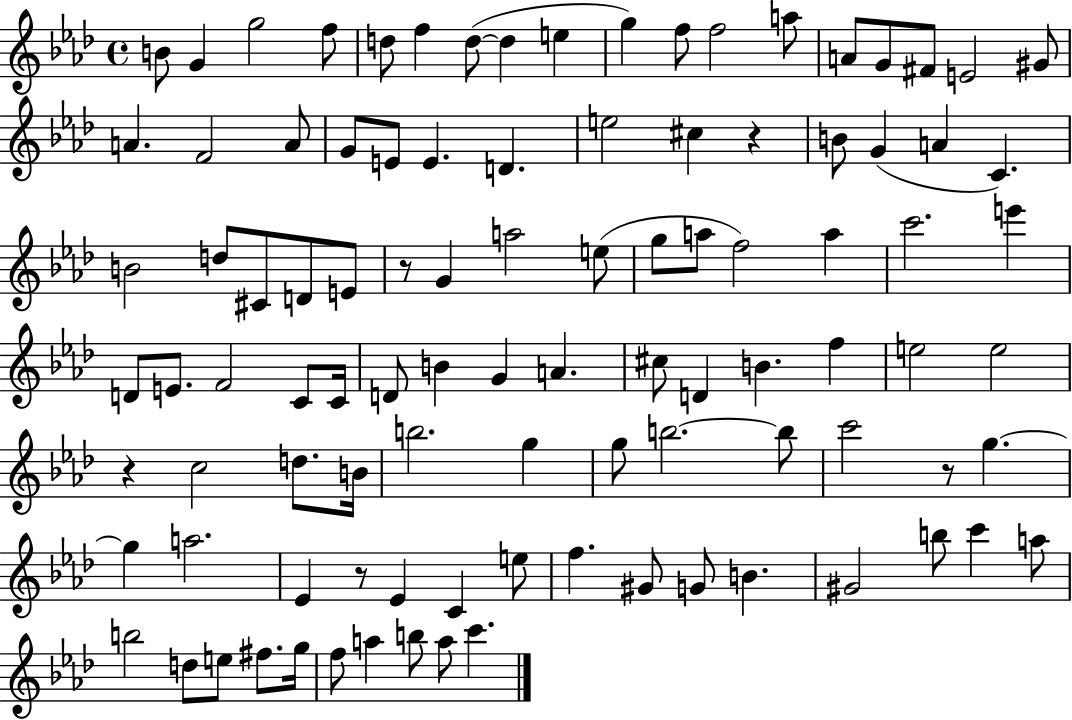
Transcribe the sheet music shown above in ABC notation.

X:1
T:
M:C
L:1/8
K:Ab
=B G2 g4 f | =d f2 (=d- =d2 =e2 | g2) f f4 =a | =A G ^F =E4 ^G |
=A3 F4 =A | G =E =E3 =D3 | =e4 ^c2 z2 | =B (G2 =A2 C3) |
=B4 =d ^C =D =E | z G2 =a4 (=e | g =a f4) =a2 | c'6 =e'2 |
=D =E3/2 F4 C C/2 | =D =B2 G2 =A3 | ^c =D2 =B3 f2 | =e4 =e4 |
z2 c4 =d3/2 =B/2 | =b6 g2 | g =b6- =b | c'4 z g3- |
g2 =a6 | E2 z E2 C2 =e | f3 ^G =G =B3 | ^G4 =b c'2 =a |
=b4 =d =e ^f3/2 g/2 | f =a2 =b =a c'3 |]